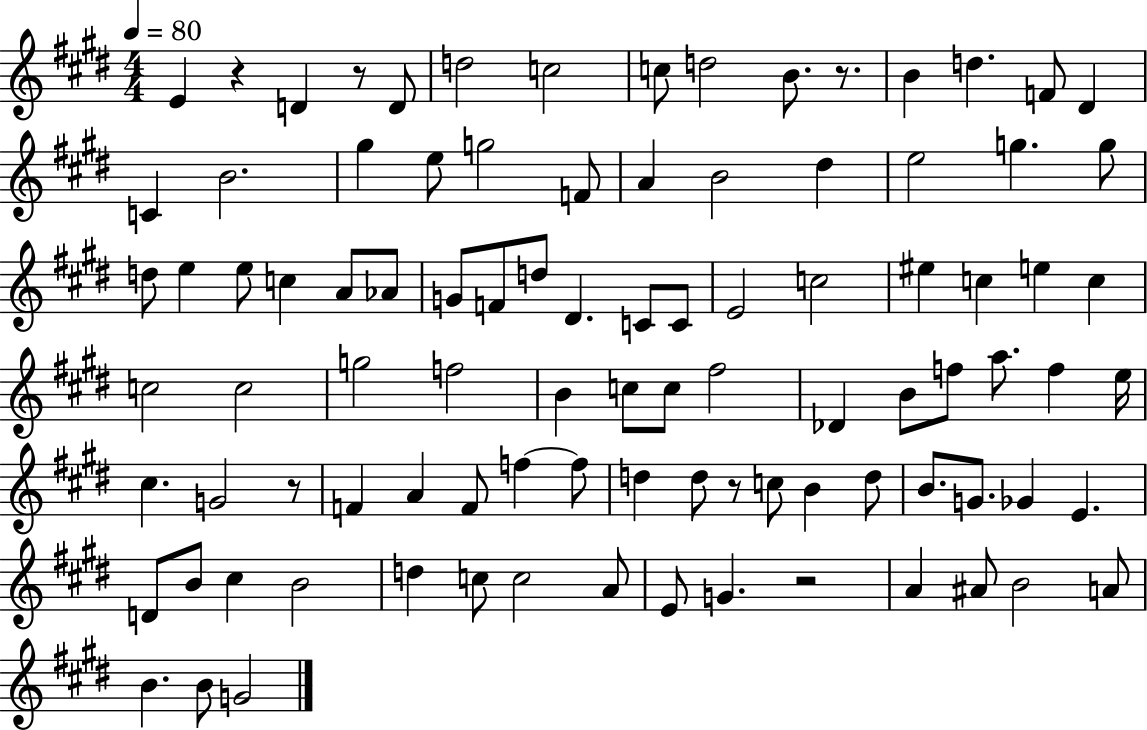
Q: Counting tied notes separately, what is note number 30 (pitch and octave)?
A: Ab4